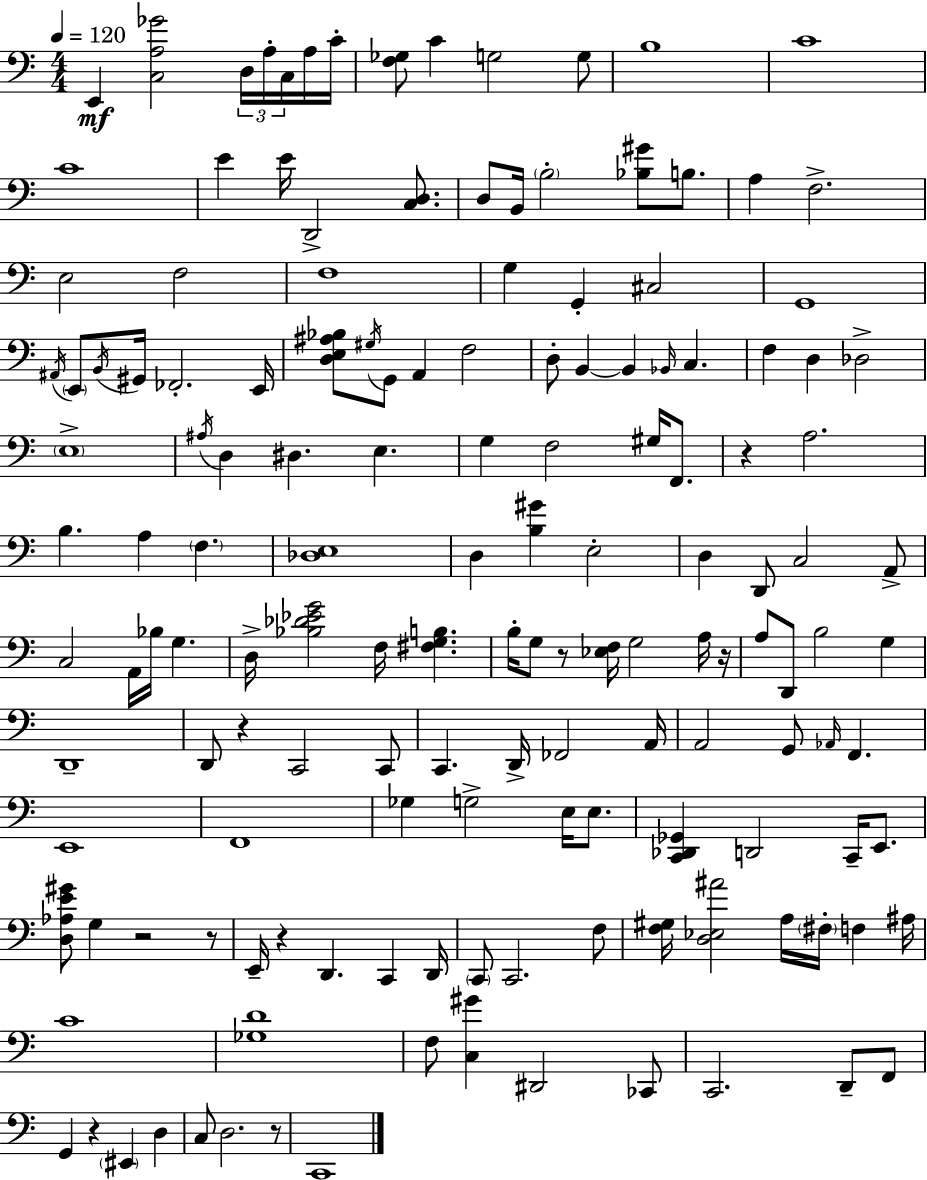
{
  \clef bass
  \numericTimeSignature
  \time 4/4
  \key a \minor
  \tempo 4 = 120
  e,4\mf <c a ges'>2 \tuplet 3/2 { d16 a16-. c16 } a16 c'16-. | <f ges>8 c'4 g2 g8 | b1 | c'1 | \break c'1 | e'4 e'16 d,2-> <c d>8. | d8 b,16 \parenthesize b2-. <bes gis'>8 b8. | a4 f2.-> | \break e2 f2 | f1 | g4 g,4-. cis2 | g,1 | \break \acciaccatura { ais,16 } \parenthesize e,8 \acciaccatura { b,16 } gis,16 fes,2.-. e,16 | <d e ais bes>8 \acciaccatura { gis16 } g,8 a,4 f2 | d8-. b,4~ b,4 \grace { bes,16 } c4. | f4 d4 des2-> | \break \parenthesize e1-> | \acciaccatura { ais16 } d4 dis4. e4. | g4 f2 gis16 f,8. | r4 a2. | \break b4. a4 \parenthesize f4. | <des e>1 | d4 <b gis'>4 e2-. | d4 d,8 c2 a,8-> | \break c2 a,16 bes16 g4. | d16-> <bes des' ees' g'>2 f16 <fis g b>4. | b16-. g8 r8 <ees f>16 g2 a16 r16 | a8 d,8 b2 g4 | \break d,1-- | d,8 r4 c,2 c,8 | c,4. d,16-> fes,2 a,16 | a,2 g,8 \grace { aes,16 } f,4. | \break e,1 | f,1 | ges4 g2-> e16 e8. | <c, des, ges,>4 d,2 c,16-- e,8. | \break <d aes e' gis'>8 g4 r2 r8 | e,16-- r4 d,4. c,4 d,16 | \parenthesize c,8 c,2. f8 | <f gis>16 <d ees ais'>2 a16 \parenthesize fis16-. f4 ais16 | \break c'1 | <ges d'>1 | f8 <c gis'>4 dis,2 ces,8 | c,2. d,8-- f,8 | \break g,4 r4 \parenthesize eis,4 d4 | c8 d2. r8 | c,1 | \bar "|."
}